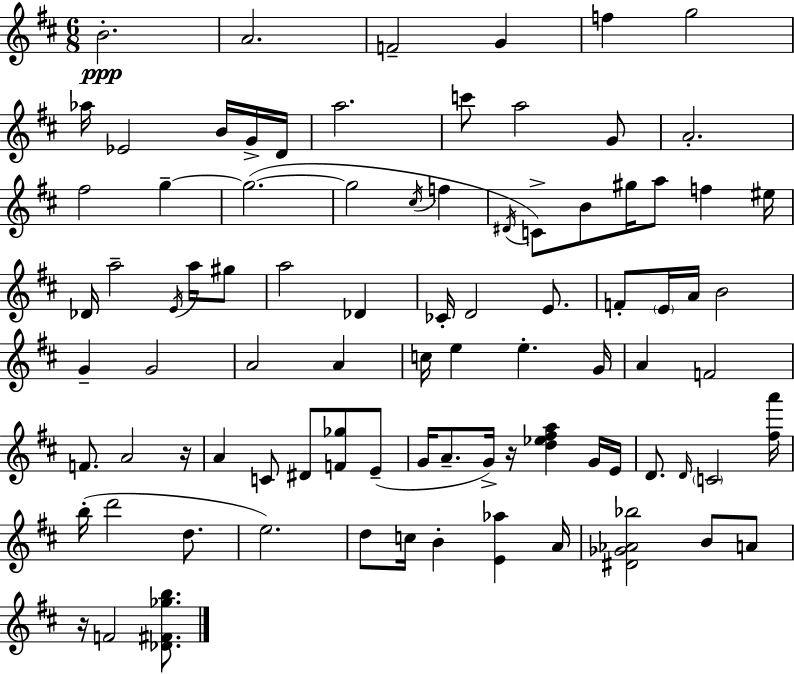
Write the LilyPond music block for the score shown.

{
  \clef treble
  \numericTimeSignature
  \time 6/8
  \key d \major
  b'2.-.\ppp | a'2. | f'2-- g'4 | f''4 g''2 | \break aes''16 ees'2 b'16 g'16-> d'16 | a''2. | c'''8 a''2 g'8 | a'2.-. | \break fis''2 g''4--~ | g''2.~( | g''2 \acciaccatura { cis''16 } f''4 | \acciaccatura { dis'16 }) c'8-> b'8 gis''16 a''8 f''4 eis''16 | \break des'16 a''2-- \acciaccatura { e'16 } a''16 gis''8 | a''2 des'4 | ces'16-. d'2 e'8. | f'8-. \parenthesize e'16 a'16 b'2 | \break g'4-- g'2 | a'2 a'4 | c''16 e''4 e''4.-. g'16 | a'4 f'2 | \break f'8. a'2 r16 | a'4 c'8 dis'8 <f' ges''>8 e'8--( | g'16 a'8.-- g'16->) r16 <d'' ees'' fis'' a''>4 g'16 e'16 | d'8. \grace { d'16 } \parenthesize c'2 <fis'' a'''>16 | \break b''16-.( d'''2 d''8. | e''2.) | d''8 c''16 b'4-. <e' aes''>4 a'16 | <dis' ges' aes' bes''>2 b'8 a'8 | \break r16 f'2 <des' fis' ges'' b''>8. | \bar "|."
}